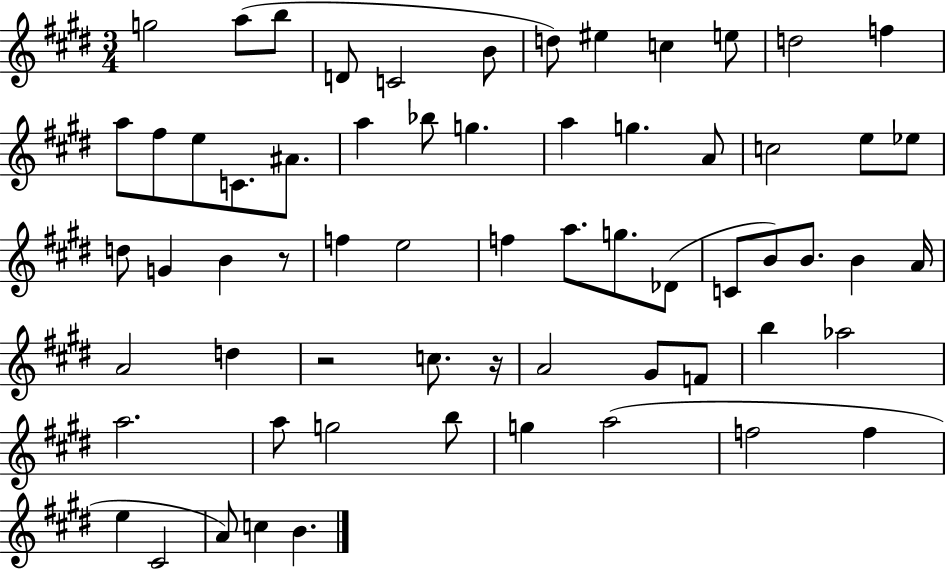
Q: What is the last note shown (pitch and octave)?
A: B4